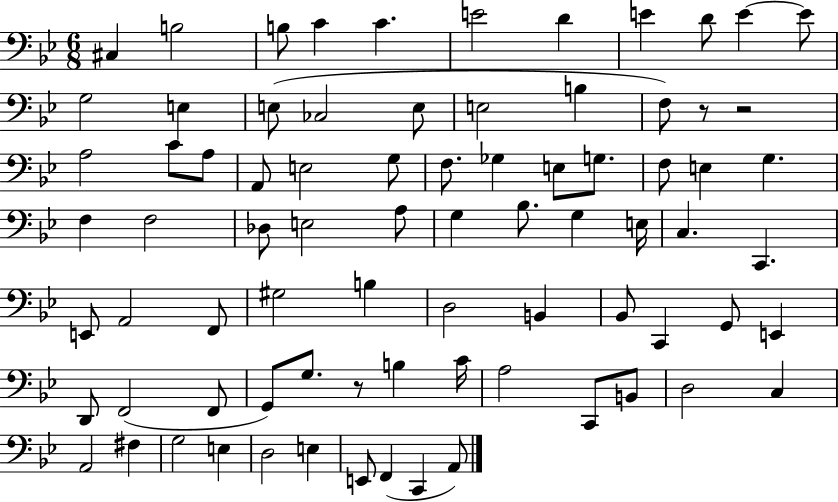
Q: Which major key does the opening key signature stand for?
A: Bb major